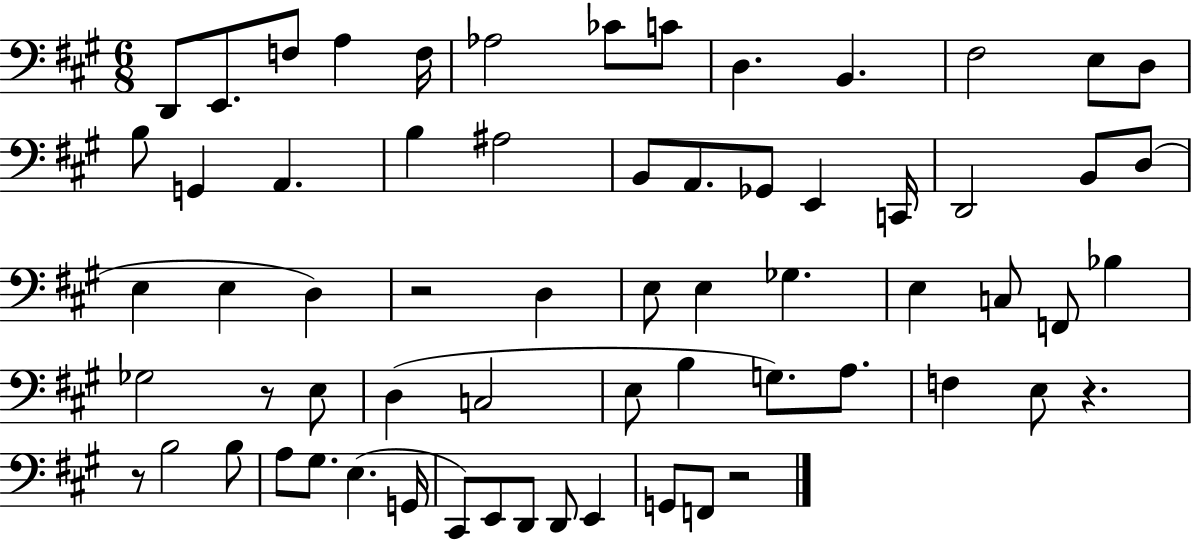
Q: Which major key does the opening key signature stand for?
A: A major